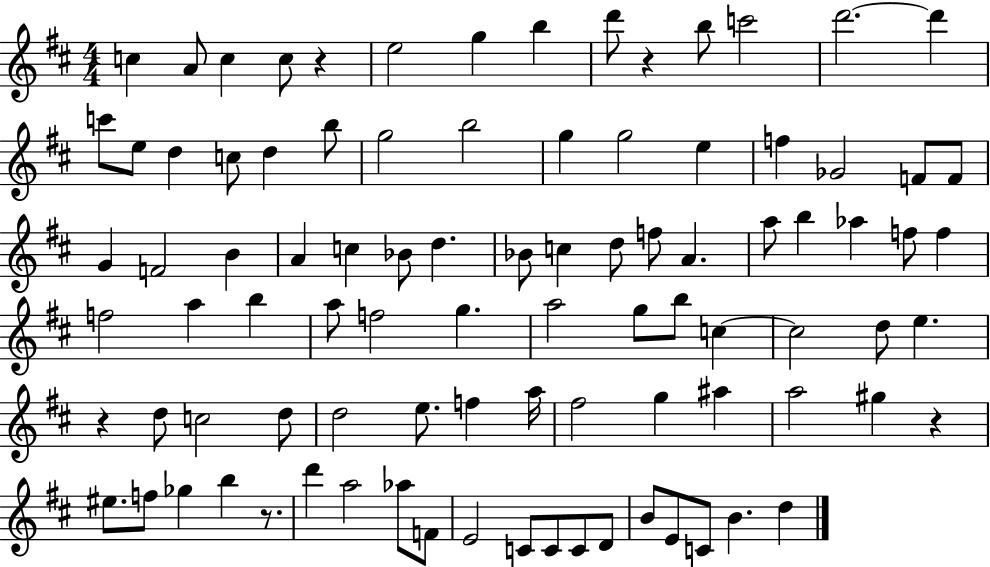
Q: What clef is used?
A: treble